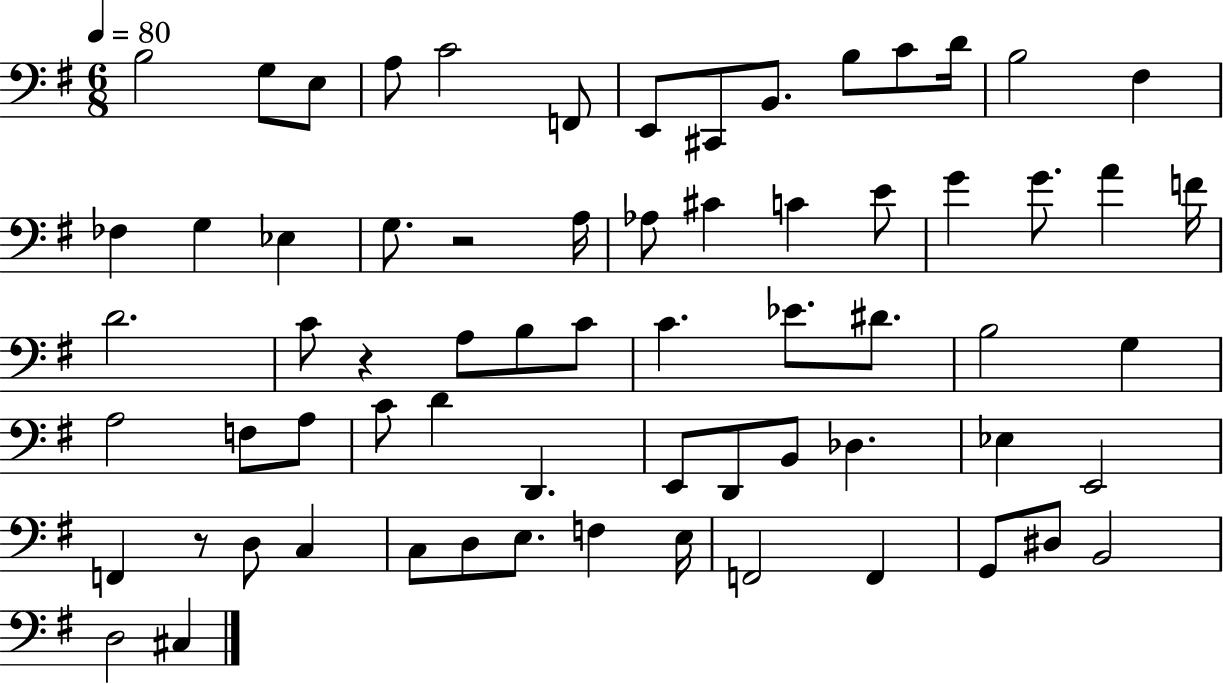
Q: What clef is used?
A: bass